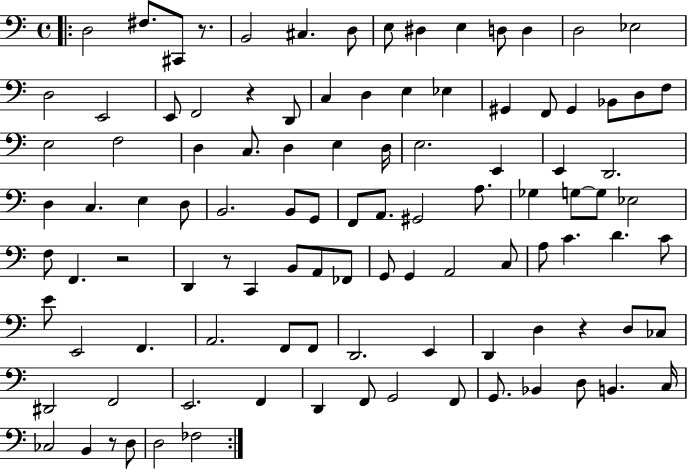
D3/h F#3/e. C#2/e R/e. B2/h C#3/q. D3/e E3/e D#3/q E3/q D3/e D3/q D3/h Eb3/h D3/h E2/h E2/e F2/h R/q D2/e C3/q D3/q E3/q Eb3/q G#2/q F2/e G#2/q Bb2/e D3/e F3/e E3/h F3/h D3/q C3/e. D3/q E3/q D3/s E3/h. E2/q E2/q D2/h. D3/q C3/q. E3/q D3/e B2/h. B2/e G2/e F2/e A2/e. G#2/h A3/e. Gb3/q G3/e G3/e Eb3/h F3/e F2/q. R/h D2/q R/e C2/q B2/e A2/e Fb2/e G2/e G2/q A2/h C3/e A3/e C4/q. D4/q. C4/e E4/e E2/h F2/q. A2/h. F2/e F2/e D2/h. E2/q D2/q D3/q R/q D3/e Cb3/e D#2/h F2/h E2/h. F2/q D2/q F2/e G2/h F2/e G2/e. Bb2/q D3/e B2/q. C3/s Cb3/h B2/q R/e D3/e D3/h Fb3/h